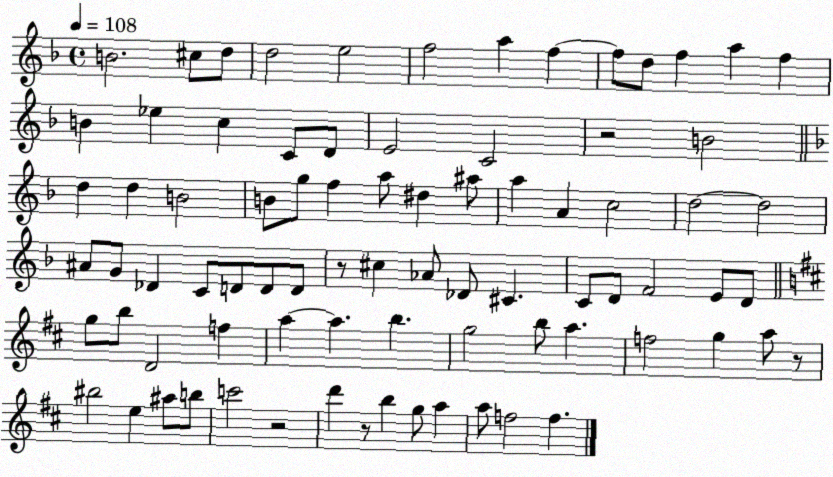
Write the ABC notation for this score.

X:1
T:
M:C
L:1/8
Q:1/4=108
K:F
=B6 ^c d | d4 e4 | f4 a2 f2- | f d f2 a2 f2 |
=B2 _e2 c2 C D | E4 C4 | z4 =B4 ||
K:F
d2 d2 =B4 | =B g f2 a ^d2 ^a | a2 A2 c4 | d4- d4 |
^A G _D2 C =D =D =D | z ^c2 _A _D ^C3 | C D F4 E D ||
K:Bm
g b D4 =f2 | a2- a3 b3 | g4 b a3 | =f4 g2 a z |
^b4 e2 ^a =b | =c'4 z4 | d'2 z b2 g a2 | a =f4 =f3 |]